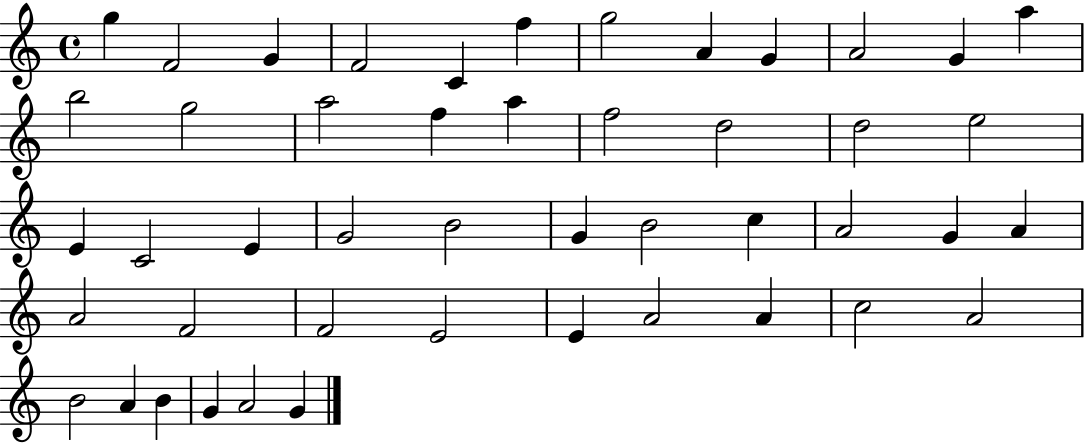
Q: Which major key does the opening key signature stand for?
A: C major